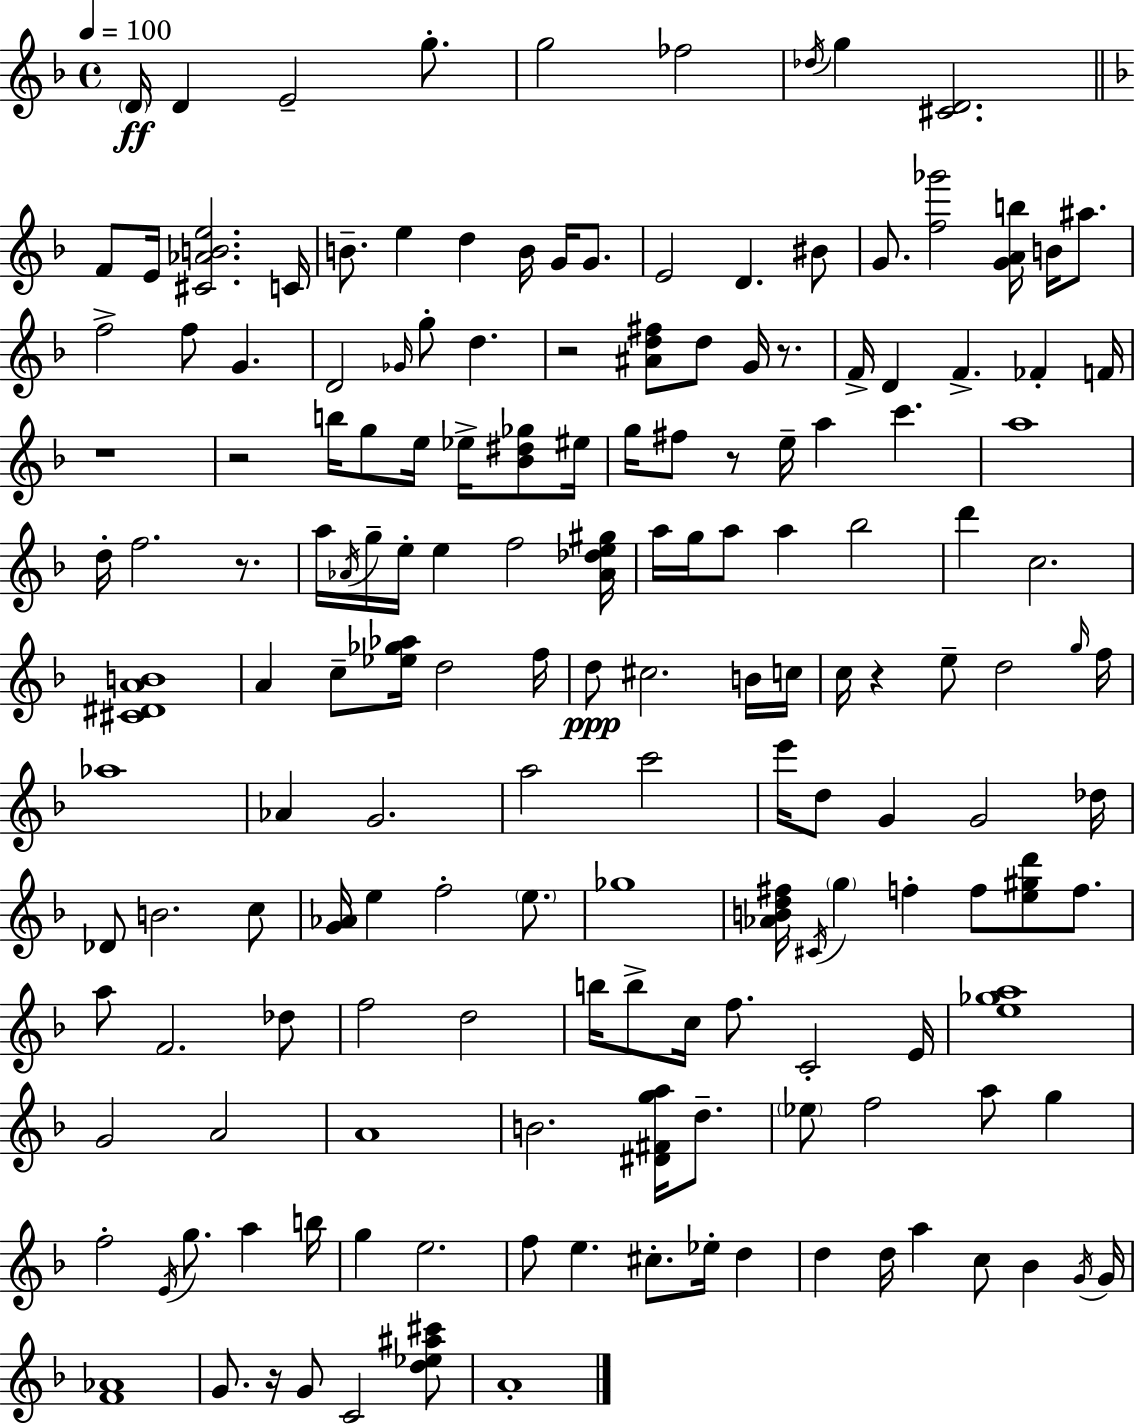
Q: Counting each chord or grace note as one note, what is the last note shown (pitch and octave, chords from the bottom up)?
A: A4